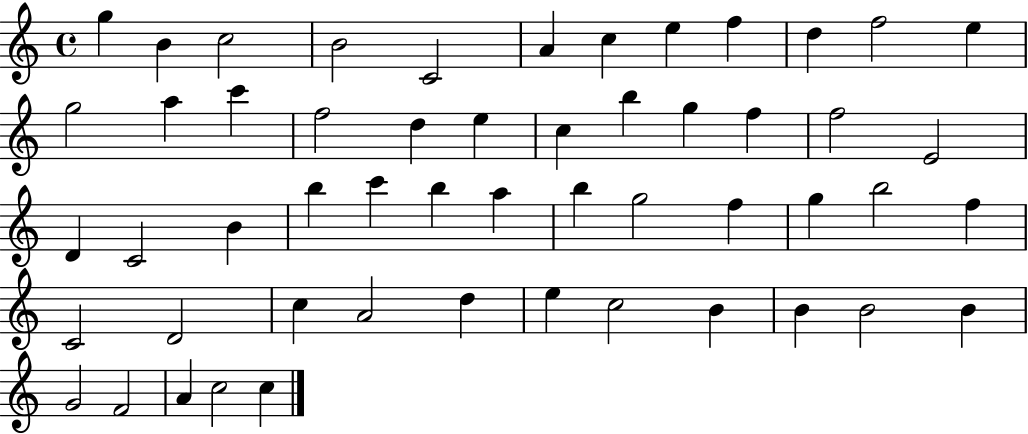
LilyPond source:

{
  \clef treble
  \time 4/4
  \defaultTimeSignature
  \key c \major
  g''4 b'4 c''2 | b'2 c'2 | a'4 c''4 e''4 f''4 | d''4 f''2 e''4 | \break g''2 a''4 c'''4 | f''2 d''4 e''4 | c''4 b''4 g''4 f''4 | f''2 e'2 | \break d'4 c'2 b'4 | b''4 c'''4 b''4 a''4 | b''4 g''2 f''4 | g''4 b''2 f''4 | \break c'2 d'2 | c''4 a'2 d''4 | e''4 c''2 b'4 | b'4 b'2 b'4 | \break g'2 f'2 | a'4 c''2 c''4 | \bar "|."
}